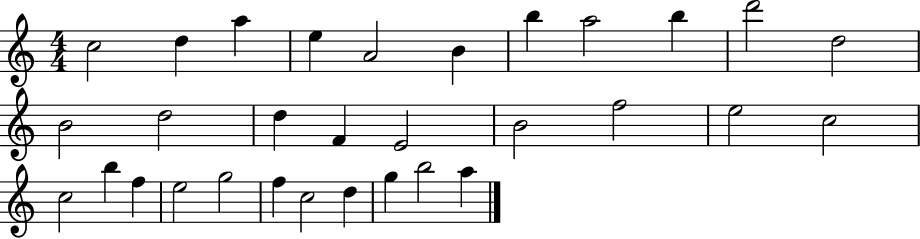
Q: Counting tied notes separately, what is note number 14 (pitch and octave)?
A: D5